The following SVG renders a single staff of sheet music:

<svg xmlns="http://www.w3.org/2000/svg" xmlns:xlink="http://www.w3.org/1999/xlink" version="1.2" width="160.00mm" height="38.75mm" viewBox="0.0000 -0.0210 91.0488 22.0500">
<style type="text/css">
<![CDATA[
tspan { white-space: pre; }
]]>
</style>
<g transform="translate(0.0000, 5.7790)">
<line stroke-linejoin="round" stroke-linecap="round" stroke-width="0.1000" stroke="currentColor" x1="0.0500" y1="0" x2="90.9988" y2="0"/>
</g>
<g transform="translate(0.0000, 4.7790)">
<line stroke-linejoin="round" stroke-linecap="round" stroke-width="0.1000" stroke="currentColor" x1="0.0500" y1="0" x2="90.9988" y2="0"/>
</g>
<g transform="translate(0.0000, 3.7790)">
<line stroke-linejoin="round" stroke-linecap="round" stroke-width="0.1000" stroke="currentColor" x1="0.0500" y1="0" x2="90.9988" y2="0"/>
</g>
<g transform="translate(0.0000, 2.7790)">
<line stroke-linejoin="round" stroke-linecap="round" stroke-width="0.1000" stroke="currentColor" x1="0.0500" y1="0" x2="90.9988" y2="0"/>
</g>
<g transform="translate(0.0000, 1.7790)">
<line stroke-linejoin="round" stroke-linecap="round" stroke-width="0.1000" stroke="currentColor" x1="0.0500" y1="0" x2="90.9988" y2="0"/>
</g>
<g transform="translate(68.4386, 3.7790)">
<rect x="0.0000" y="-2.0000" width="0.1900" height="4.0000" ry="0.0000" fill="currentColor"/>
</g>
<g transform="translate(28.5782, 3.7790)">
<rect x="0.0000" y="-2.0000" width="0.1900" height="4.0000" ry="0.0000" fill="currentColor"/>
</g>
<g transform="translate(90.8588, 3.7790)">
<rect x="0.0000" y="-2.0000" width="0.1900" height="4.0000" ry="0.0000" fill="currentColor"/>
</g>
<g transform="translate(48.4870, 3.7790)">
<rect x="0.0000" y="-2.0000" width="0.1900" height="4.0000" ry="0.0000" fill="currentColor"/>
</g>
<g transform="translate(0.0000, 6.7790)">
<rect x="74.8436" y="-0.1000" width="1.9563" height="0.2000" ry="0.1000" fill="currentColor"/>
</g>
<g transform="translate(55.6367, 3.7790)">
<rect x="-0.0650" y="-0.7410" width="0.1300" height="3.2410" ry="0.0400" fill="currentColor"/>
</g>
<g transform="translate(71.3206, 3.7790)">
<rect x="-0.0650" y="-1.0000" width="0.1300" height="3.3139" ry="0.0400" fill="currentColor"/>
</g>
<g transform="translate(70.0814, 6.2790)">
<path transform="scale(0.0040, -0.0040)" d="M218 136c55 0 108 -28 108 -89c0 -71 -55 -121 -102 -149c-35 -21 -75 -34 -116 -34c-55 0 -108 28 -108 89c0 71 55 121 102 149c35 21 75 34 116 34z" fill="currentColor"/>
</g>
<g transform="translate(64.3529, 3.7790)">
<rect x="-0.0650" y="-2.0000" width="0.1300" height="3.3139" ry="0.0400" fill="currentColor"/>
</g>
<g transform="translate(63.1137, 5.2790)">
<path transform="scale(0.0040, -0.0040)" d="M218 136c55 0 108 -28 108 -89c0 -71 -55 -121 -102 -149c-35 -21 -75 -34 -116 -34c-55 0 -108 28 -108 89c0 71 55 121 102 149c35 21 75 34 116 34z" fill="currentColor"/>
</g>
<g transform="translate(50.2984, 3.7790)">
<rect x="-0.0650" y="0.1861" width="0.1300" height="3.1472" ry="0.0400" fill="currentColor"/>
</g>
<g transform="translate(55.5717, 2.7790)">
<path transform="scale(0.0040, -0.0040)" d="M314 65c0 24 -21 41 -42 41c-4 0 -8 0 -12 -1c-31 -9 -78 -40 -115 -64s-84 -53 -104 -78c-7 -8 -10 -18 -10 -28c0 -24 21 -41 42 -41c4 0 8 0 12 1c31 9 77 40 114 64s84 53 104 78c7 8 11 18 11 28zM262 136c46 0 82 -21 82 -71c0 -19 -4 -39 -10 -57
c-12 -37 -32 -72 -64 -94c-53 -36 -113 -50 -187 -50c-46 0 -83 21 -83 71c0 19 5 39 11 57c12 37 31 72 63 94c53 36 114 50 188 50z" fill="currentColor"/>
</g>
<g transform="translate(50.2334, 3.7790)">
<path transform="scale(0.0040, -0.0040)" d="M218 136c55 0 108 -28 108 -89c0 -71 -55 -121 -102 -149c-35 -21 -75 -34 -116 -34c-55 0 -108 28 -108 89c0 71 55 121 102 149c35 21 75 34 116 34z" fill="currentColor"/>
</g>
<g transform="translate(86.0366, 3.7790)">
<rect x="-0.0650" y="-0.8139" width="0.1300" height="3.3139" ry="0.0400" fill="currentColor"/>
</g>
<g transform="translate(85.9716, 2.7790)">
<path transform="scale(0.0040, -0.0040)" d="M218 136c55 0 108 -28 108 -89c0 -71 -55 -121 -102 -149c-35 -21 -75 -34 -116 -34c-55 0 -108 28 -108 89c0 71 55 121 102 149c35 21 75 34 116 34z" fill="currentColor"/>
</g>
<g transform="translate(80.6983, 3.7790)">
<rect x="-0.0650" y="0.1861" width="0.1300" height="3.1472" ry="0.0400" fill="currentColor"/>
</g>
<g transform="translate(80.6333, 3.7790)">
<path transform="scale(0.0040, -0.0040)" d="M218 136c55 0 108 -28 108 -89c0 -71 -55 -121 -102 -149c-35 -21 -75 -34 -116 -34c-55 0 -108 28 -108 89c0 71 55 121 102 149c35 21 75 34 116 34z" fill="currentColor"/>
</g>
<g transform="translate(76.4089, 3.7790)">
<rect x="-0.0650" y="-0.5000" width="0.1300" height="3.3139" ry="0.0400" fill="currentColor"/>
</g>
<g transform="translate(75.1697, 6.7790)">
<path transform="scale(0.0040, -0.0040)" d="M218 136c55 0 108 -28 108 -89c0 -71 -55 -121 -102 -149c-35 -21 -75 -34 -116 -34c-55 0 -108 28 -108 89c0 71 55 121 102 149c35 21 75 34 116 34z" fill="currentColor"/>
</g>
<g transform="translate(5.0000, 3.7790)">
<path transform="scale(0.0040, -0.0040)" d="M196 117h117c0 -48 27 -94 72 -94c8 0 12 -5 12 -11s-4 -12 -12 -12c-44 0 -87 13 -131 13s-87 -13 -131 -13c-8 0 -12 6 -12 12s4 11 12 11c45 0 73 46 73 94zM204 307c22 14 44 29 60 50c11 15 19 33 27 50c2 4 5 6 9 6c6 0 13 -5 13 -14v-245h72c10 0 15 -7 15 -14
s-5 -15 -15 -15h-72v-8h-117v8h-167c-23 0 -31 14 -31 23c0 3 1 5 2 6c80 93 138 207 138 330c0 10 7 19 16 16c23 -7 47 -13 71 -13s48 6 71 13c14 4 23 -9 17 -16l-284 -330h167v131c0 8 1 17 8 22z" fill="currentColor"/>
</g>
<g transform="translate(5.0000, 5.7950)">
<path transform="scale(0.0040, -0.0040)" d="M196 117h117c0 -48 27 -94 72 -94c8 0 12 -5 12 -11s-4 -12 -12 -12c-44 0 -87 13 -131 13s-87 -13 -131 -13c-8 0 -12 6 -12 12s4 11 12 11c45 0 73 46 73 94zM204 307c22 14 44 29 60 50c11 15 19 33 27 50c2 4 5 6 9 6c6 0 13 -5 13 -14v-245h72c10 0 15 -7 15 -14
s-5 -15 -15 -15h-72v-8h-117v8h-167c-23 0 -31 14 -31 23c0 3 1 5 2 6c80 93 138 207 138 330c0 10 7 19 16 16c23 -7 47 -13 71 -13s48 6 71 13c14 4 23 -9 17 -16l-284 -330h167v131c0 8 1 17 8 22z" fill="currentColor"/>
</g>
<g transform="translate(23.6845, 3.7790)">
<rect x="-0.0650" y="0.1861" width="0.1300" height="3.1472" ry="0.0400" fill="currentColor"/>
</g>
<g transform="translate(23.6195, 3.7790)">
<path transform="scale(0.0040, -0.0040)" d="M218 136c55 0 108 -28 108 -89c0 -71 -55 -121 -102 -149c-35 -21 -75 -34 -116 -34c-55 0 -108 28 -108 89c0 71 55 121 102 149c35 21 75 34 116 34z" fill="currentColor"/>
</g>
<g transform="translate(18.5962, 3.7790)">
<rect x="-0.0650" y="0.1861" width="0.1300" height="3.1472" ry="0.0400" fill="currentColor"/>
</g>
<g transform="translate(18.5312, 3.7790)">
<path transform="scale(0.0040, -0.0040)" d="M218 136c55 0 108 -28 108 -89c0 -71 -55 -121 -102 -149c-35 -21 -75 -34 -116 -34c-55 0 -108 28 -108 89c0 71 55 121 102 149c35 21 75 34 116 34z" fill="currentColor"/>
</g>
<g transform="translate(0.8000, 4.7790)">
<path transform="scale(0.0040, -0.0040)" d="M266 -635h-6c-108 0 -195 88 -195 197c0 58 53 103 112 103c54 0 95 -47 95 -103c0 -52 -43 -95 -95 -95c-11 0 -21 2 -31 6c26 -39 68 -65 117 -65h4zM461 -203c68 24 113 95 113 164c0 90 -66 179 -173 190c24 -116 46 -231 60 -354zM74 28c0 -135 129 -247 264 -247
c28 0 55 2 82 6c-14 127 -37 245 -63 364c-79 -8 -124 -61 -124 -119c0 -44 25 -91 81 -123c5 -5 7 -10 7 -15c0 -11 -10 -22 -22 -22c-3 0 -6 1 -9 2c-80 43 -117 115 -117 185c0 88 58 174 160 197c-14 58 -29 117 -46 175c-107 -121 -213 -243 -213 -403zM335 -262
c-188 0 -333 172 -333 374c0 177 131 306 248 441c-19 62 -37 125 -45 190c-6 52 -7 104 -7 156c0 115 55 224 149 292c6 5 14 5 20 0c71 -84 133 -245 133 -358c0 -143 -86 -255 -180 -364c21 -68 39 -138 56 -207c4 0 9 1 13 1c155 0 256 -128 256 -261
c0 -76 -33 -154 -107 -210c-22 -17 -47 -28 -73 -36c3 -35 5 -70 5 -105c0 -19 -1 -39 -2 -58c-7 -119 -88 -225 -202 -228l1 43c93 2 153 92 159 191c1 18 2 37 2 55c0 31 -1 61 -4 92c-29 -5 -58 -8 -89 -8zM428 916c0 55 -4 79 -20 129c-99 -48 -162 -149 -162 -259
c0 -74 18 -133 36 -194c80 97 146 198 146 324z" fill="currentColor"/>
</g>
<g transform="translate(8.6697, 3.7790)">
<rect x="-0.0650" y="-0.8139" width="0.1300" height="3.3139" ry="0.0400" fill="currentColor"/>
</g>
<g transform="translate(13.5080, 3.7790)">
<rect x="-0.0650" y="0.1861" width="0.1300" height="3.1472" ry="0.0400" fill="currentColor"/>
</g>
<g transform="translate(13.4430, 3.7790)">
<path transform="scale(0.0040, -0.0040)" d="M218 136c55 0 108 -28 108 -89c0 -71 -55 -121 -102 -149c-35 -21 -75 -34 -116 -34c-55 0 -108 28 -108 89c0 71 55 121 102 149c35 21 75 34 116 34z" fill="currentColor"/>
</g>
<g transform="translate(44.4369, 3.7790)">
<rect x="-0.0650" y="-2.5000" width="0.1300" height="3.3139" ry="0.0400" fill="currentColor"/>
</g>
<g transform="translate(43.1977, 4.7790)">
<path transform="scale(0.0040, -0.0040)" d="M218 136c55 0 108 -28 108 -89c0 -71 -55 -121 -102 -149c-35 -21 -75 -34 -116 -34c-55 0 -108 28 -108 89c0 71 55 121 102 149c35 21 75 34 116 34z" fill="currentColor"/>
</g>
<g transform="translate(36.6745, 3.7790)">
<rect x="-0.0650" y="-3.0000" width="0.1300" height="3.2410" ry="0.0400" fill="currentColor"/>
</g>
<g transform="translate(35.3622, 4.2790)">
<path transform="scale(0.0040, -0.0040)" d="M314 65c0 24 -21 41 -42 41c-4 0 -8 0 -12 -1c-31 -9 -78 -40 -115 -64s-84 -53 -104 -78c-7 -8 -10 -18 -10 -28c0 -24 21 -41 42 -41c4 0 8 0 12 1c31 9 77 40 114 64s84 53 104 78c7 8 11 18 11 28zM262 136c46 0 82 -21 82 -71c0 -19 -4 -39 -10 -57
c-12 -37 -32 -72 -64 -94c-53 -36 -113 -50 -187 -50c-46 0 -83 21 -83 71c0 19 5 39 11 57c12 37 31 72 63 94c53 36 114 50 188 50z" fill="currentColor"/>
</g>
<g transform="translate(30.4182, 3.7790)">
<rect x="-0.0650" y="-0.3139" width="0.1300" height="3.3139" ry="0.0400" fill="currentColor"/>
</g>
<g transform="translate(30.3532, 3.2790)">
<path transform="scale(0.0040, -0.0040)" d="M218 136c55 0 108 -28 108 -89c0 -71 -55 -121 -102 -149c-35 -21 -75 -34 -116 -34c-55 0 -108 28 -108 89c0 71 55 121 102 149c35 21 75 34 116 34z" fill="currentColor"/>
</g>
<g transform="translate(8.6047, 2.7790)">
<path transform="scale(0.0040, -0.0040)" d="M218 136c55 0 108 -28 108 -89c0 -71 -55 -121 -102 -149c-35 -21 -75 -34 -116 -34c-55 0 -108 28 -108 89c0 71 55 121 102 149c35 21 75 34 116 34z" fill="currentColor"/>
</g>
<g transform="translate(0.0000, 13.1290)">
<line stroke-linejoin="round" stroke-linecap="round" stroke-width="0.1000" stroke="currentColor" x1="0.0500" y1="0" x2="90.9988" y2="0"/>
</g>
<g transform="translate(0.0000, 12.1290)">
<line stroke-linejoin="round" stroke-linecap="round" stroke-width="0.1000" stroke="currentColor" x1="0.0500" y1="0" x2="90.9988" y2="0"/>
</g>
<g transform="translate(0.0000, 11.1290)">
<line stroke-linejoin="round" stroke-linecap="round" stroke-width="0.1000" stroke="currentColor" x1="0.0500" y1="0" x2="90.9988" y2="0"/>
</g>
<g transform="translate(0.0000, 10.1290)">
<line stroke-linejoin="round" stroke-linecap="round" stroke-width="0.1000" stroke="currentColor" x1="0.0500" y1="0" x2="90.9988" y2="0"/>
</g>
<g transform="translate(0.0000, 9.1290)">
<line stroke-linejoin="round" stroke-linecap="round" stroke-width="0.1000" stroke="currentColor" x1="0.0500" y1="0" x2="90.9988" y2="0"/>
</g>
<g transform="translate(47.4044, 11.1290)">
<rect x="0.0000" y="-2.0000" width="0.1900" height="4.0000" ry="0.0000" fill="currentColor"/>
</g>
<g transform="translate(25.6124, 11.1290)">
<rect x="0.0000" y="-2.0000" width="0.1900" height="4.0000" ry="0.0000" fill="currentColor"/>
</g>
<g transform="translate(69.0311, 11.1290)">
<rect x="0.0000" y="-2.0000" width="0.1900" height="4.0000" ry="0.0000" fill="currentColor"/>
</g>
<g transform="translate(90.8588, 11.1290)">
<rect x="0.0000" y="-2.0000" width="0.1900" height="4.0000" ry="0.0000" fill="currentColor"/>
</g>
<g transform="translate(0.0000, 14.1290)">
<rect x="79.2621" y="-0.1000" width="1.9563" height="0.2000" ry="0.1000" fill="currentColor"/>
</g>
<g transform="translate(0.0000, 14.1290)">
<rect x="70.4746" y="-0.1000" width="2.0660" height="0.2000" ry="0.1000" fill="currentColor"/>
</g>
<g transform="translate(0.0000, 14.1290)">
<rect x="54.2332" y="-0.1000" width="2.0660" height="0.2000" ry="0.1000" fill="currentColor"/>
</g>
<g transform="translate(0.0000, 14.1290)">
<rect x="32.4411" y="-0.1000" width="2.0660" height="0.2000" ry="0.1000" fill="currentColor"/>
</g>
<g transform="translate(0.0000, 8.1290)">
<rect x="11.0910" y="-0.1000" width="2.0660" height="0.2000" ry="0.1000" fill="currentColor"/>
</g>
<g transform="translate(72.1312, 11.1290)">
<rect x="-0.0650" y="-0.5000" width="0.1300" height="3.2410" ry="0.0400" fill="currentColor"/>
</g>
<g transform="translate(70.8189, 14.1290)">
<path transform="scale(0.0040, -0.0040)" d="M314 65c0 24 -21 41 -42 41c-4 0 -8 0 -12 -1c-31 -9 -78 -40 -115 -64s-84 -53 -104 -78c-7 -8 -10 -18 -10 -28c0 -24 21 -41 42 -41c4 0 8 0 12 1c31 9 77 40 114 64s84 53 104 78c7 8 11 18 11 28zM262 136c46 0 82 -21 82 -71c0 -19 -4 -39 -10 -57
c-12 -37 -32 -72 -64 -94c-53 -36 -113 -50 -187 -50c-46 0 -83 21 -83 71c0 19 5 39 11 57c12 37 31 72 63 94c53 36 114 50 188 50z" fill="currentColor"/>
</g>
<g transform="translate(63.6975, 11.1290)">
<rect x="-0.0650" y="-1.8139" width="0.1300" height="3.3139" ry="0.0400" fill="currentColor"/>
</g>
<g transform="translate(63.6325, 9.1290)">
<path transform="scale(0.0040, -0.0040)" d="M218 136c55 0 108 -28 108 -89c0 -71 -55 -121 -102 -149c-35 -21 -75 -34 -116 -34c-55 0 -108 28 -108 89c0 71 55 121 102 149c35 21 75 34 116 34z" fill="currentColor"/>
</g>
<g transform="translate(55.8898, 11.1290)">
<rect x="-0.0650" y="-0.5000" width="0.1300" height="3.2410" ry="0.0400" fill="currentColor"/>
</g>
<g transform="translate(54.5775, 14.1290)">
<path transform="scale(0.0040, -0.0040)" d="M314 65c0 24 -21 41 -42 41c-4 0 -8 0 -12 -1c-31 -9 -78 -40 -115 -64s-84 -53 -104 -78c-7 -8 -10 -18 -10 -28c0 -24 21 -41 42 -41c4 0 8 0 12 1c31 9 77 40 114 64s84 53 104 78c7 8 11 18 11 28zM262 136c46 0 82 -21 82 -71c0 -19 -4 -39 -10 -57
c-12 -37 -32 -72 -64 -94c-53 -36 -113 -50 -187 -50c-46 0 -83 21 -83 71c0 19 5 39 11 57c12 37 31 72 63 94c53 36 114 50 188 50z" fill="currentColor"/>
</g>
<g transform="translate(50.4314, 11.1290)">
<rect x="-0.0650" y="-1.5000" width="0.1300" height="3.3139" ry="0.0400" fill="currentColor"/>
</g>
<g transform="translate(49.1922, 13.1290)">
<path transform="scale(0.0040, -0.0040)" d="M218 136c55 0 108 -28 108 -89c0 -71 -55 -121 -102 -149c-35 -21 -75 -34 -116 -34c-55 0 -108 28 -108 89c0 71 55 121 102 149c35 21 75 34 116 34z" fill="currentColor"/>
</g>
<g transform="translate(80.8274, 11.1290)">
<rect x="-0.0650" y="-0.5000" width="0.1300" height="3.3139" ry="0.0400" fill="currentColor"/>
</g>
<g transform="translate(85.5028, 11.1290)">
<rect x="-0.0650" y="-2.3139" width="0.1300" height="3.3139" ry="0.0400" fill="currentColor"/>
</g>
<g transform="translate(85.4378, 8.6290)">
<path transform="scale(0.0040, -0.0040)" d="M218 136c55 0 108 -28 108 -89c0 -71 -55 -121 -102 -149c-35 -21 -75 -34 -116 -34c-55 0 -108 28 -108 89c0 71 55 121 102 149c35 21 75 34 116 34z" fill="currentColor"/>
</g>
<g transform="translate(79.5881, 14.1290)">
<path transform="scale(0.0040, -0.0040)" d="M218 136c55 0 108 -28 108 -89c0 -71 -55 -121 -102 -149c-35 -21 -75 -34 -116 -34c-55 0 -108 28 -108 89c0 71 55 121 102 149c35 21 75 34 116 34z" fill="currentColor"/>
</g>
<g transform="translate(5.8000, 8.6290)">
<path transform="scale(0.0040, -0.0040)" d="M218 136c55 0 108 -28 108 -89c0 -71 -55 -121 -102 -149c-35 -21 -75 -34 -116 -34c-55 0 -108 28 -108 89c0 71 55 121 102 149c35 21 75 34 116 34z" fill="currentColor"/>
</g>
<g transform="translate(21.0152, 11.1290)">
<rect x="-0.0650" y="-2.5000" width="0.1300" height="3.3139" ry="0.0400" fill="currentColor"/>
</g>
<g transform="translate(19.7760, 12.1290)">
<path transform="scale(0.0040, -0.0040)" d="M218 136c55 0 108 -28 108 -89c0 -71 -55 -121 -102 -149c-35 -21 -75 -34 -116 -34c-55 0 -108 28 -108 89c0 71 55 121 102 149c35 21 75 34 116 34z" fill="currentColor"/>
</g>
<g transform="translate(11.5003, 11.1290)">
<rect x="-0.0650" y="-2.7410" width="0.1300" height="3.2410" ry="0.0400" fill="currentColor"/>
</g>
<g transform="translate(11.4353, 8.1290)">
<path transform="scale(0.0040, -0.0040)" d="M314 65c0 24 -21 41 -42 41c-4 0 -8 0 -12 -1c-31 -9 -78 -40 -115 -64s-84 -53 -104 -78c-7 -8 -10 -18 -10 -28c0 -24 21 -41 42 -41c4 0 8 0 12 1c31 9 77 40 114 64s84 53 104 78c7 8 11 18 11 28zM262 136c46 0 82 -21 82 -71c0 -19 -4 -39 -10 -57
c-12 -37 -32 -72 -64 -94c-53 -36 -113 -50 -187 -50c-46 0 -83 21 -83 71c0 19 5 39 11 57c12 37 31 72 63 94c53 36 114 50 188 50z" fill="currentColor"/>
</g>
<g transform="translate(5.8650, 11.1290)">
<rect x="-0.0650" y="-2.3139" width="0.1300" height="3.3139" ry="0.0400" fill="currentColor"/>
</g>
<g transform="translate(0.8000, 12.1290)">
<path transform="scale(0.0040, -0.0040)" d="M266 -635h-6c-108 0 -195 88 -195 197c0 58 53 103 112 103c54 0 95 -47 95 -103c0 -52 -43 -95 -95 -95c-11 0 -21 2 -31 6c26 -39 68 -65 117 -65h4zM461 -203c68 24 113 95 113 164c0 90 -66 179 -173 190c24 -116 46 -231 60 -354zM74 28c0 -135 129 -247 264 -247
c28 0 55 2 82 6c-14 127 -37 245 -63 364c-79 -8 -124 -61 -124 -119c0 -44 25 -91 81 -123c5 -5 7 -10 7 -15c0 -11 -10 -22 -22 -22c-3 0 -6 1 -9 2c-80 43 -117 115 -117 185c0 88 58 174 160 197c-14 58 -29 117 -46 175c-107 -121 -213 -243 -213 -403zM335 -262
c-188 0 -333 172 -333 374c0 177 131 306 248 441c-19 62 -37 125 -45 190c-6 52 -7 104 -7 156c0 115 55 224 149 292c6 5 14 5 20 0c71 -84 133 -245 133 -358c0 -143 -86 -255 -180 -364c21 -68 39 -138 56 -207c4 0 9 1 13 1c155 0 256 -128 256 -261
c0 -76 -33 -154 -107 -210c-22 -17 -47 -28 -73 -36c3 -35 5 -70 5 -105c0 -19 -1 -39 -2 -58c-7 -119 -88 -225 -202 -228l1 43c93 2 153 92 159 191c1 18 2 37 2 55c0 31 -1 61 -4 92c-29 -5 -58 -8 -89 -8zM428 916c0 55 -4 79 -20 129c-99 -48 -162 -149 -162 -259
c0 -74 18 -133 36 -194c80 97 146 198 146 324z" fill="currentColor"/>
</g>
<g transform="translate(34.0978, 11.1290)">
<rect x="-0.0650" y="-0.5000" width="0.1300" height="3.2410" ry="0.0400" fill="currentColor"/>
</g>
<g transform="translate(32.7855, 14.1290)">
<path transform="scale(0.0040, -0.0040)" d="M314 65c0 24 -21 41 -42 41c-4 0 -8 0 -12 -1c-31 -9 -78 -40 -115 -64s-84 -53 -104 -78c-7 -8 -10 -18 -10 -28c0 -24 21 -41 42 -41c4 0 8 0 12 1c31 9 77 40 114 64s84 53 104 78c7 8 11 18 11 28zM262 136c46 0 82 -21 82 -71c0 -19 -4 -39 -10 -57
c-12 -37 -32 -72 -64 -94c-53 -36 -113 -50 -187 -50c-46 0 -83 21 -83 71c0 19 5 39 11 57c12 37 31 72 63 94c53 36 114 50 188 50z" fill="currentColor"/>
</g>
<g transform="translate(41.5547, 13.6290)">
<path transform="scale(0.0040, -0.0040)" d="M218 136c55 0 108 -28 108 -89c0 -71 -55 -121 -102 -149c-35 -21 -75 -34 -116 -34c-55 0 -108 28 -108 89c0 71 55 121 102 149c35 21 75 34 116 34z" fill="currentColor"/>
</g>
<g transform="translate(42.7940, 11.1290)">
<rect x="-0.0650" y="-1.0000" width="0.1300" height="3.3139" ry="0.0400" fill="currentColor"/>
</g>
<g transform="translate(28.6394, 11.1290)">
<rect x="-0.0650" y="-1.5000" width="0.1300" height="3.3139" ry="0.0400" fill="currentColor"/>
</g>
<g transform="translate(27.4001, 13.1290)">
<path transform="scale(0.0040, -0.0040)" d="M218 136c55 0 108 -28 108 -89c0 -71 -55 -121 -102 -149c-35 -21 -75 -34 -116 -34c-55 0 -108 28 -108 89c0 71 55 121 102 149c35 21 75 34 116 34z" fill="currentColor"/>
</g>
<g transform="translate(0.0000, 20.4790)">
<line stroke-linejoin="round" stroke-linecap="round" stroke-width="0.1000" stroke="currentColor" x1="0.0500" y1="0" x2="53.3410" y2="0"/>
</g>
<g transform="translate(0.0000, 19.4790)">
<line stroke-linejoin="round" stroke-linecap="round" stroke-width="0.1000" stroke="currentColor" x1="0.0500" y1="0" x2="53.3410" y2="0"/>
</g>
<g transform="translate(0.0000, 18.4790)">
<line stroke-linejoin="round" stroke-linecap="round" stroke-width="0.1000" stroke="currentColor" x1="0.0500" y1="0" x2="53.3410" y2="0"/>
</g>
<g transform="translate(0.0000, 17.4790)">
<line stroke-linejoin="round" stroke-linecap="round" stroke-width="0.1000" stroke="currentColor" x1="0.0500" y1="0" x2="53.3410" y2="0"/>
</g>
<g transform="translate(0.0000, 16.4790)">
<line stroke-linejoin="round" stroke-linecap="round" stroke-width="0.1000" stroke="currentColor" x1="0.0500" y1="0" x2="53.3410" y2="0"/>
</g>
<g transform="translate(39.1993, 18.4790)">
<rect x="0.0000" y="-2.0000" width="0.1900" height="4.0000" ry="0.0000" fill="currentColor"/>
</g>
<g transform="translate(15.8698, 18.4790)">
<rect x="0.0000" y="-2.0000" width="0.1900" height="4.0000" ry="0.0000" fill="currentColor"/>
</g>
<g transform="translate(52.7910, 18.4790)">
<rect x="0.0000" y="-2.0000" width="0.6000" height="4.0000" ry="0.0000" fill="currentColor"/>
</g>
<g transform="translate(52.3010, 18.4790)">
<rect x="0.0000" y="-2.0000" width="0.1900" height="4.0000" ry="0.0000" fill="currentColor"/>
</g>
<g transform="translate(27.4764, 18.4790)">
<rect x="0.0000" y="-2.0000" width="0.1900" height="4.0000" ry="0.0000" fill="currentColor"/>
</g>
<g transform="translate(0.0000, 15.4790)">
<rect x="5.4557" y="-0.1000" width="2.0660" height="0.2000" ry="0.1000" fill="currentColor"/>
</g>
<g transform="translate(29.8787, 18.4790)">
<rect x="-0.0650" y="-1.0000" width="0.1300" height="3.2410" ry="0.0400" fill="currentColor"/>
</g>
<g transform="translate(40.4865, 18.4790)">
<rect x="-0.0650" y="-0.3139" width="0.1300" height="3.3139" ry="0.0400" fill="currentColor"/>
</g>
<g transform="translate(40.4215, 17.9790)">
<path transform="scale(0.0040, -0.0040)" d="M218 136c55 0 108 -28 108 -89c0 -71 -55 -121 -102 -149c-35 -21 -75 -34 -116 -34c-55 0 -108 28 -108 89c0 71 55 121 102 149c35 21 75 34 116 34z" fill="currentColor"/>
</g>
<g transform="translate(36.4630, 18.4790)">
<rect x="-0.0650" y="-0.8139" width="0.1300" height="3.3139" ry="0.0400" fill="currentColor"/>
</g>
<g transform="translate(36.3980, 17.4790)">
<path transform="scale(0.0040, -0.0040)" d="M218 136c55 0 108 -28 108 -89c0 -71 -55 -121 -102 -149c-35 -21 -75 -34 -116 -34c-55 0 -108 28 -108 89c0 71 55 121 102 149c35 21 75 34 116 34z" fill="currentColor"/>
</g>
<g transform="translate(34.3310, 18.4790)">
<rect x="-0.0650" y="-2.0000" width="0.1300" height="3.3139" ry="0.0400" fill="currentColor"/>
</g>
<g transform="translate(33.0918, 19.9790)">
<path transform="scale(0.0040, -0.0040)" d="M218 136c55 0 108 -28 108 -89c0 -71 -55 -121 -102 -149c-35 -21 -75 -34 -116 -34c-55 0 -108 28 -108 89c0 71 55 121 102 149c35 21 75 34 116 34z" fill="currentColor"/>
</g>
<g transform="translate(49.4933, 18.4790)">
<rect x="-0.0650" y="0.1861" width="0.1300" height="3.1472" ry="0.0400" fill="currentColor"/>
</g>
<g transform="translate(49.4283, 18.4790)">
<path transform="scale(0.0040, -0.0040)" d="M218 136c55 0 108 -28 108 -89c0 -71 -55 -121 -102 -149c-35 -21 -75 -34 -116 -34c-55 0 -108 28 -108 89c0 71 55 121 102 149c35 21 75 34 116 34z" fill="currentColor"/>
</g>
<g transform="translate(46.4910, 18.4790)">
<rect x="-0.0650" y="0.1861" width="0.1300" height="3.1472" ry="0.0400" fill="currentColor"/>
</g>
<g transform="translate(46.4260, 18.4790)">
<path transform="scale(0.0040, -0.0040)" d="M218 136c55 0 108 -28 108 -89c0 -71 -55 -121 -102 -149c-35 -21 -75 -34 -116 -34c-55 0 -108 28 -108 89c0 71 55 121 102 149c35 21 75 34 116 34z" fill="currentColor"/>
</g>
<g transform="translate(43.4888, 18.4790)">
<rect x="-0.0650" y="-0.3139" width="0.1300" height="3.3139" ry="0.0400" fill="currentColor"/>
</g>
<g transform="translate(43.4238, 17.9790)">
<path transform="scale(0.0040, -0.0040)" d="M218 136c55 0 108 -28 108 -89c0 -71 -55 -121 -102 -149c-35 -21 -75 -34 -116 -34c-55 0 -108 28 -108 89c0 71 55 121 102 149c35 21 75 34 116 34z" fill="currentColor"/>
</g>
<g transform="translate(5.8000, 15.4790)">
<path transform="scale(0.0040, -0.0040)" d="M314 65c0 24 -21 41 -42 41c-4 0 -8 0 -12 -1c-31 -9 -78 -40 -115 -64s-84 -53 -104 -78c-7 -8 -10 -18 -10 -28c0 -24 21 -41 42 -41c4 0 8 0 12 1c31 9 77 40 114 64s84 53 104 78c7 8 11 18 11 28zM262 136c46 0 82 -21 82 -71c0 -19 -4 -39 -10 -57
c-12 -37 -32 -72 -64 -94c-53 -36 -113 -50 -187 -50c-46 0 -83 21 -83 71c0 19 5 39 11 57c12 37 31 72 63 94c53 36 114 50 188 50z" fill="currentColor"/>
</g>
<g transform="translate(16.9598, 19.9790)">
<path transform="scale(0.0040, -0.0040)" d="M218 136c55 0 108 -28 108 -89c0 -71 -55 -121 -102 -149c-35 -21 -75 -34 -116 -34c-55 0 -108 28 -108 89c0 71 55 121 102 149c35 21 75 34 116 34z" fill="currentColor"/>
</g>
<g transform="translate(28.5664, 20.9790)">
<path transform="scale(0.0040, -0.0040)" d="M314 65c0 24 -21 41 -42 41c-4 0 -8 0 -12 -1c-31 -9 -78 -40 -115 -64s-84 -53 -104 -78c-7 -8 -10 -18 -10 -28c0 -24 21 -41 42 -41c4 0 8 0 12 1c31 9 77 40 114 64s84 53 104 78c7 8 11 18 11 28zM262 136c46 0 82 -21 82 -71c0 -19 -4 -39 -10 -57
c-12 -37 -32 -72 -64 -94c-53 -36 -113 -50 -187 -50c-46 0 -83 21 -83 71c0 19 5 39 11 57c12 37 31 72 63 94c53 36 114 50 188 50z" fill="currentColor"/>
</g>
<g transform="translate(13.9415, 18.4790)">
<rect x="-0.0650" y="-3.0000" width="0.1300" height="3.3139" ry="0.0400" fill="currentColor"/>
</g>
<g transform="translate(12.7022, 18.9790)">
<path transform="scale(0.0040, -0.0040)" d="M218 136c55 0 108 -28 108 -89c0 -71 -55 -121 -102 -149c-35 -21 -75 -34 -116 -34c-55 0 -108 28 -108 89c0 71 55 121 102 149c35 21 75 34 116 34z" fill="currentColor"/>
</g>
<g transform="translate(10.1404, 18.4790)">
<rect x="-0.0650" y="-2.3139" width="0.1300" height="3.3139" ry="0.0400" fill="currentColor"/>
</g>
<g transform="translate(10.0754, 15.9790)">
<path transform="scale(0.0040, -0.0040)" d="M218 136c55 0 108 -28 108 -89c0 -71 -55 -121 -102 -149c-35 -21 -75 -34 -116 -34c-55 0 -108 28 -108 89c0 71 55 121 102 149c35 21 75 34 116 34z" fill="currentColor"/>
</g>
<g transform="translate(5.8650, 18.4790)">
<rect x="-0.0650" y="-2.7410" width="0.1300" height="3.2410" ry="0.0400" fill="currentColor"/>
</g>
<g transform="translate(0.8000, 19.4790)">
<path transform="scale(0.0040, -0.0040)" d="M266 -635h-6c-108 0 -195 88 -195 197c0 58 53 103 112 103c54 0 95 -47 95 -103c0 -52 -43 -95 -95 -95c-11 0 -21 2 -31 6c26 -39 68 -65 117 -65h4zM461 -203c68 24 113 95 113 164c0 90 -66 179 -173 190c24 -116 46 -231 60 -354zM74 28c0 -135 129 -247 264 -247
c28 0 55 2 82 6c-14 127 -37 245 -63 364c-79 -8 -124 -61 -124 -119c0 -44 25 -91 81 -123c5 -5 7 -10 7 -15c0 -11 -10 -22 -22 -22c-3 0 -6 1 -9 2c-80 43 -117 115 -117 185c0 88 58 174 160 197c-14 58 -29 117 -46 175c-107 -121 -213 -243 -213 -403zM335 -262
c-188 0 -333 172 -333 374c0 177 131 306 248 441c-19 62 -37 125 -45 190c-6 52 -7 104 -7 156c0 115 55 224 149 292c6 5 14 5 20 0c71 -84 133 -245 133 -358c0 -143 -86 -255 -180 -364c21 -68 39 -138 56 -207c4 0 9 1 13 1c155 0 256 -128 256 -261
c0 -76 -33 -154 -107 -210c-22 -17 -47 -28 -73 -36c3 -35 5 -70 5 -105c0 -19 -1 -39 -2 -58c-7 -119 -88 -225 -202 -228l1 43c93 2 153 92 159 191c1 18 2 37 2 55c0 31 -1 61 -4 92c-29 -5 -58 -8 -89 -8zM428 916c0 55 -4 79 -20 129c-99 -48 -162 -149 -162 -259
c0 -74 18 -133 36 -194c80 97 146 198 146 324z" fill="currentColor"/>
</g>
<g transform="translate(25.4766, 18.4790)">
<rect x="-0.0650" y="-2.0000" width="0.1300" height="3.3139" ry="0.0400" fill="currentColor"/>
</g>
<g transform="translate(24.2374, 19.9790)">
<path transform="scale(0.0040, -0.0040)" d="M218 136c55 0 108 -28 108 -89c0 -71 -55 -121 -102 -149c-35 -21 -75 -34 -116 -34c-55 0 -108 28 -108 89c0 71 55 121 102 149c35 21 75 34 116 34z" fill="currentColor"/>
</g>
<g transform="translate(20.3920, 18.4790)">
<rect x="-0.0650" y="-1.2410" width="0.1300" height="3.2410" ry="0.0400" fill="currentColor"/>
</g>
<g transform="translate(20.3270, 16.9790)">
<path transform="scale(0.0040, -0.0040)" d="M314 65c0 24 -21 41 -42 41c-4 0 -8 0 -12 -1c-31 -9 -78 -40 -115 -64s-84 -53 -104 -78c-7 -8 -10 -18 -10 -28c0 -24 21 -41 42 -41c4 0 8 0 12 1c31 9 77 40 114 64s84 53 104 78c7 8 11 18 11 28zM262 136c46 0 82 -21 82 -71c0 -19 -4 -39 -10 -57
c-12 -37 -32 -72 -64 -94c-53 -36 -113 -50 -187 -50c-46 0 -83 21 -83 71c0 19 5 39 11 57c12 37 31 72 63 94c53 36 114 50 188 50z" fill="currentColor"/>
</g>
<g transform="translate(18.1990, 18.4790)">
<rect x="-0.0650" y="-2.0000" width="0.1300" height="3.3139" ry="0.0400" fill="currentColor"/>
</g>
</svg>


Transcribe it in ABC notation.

X:1
T:
M:4/4
L:1/8
K:C
d2 B2 B2 B2 | c2 A4 G2 | B2 d4 F2 | D2 C2 B2 d2 |
g2 a4 G2 | E2 C4 D2 | E2 C4 f2 | C4 C2 g2 |
a4 g2 A2 | F2 e4 F2 | D4 F2 d2 | c2 c2 B2 B2 |]